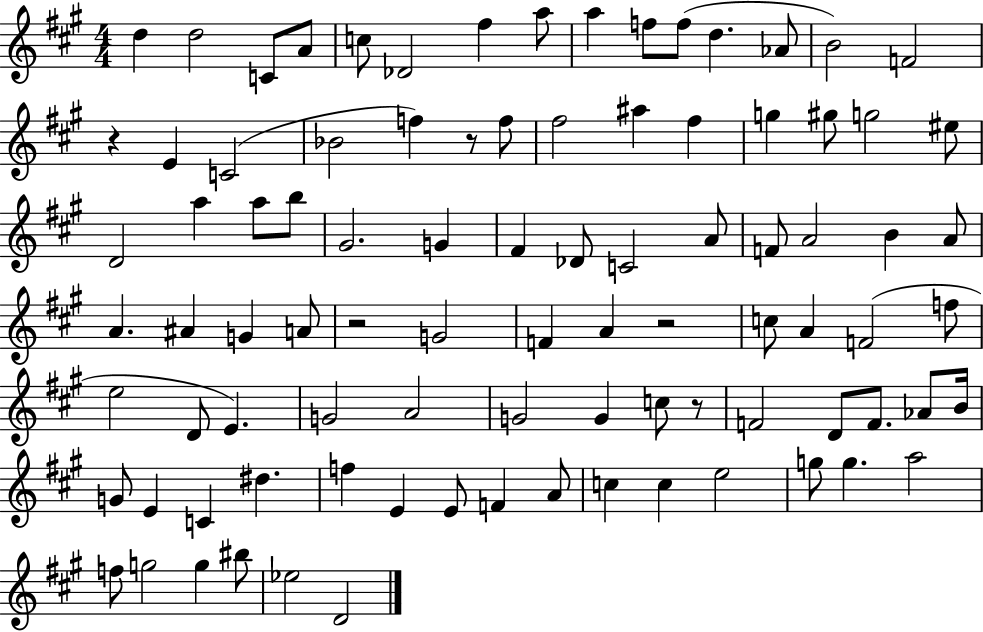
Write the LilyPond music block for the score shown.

{
  \clef treble
  \numericTimeSignature
  \time 4/4
  \key a \major
  d''4 d''2 c'8 a'8 | c''8 des'2 fis''4 a''8 | a''4 f''8 f''8( d''4. aes'8 | b'2) f'2 | \break r4 e'4 c'2( | bes'2 f''4) r8 f''8 | fis''2 ais''4 fis''4 | g''4 gis''8 g''2 eis''8 | \break d'2 a''4 a''8 b''8 | gis'2. g'4 | fis'4 des'8 c'2 a'8 | f'8 a'2 b'4 a'8 | \break a'4. ais'4 g'4 a'8 | r2 g'2 | f'4 a'4 r2 | c''8 a'4 f'2( f''8 | \break e''2 d'8 e'4.) | g'2 a'2 | g'2 g'4 c''8 r8 | f'2 d'8 f'8. aes'8 b'16 | \break g'8 e'4 c'4 dis''4. | f''4 e'4 e'8 f'4 a'8 | c''4 c''4 e''2 | g''8 g''4. a''2 | \break f''8 g''2 g''4 bis''8 | ees''2 d'2 | \bar "|."
}